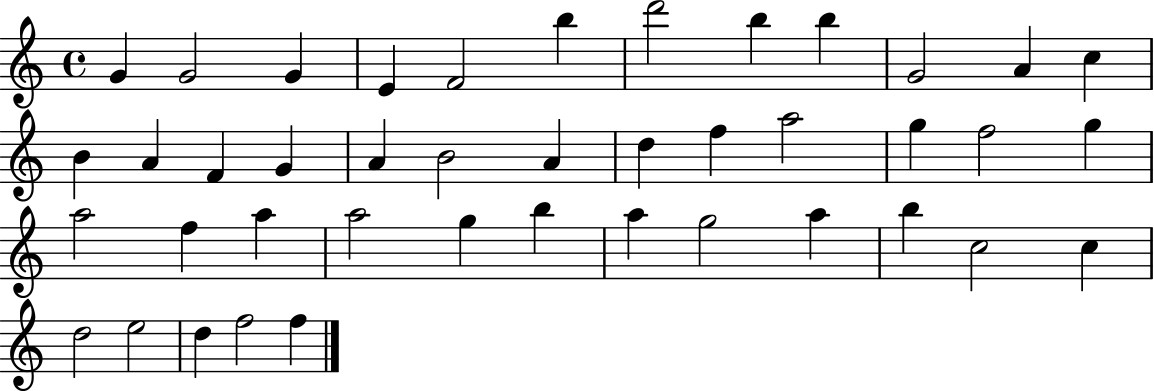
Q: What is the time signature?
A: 4/4